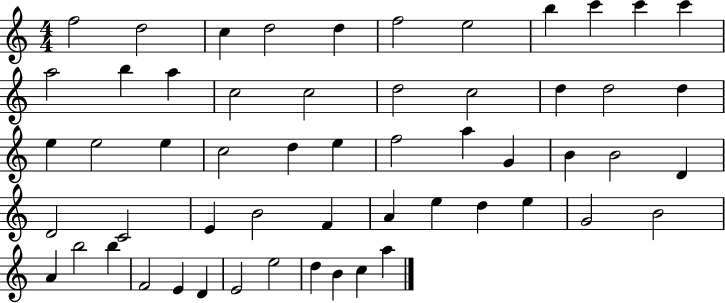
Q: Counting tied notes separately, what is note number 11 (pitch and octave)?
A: C6